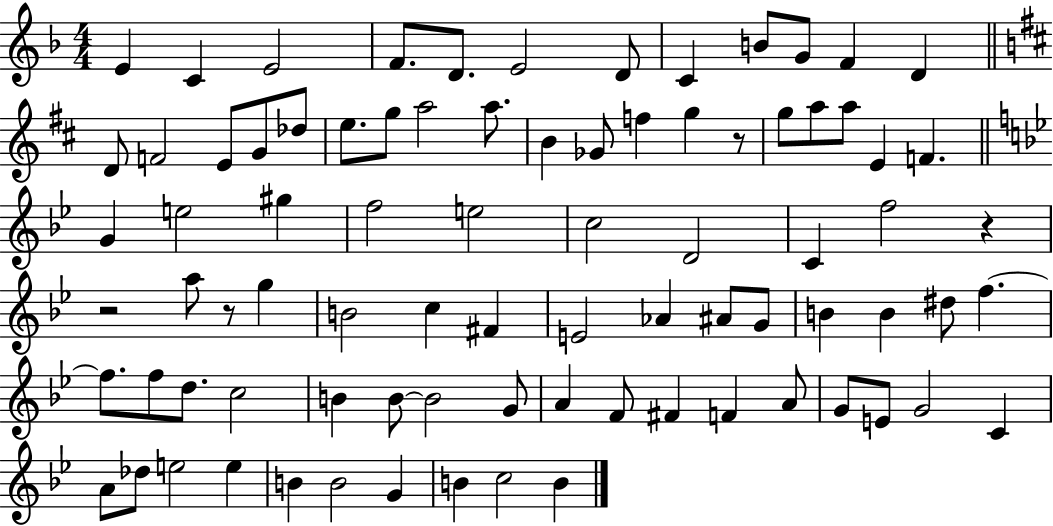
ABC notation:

X:1
T:
M:4/4
L:1/8
K:F
E2 C2 E4 | F3/2 D3/2 E4 D | C2 =B G F2 D2 ||
K:Bm
D =F4 E G _d | e3/2 g a4 a3/2 | B2 _G =f2 =g2 z | g a a E2 =F3 ||
K:Bb
G2 =e4 ^g2 | f4 =e4 | c4 D4 | C2 f4 z2 |
z4 a z g2 | =B4 c2 ^F2 | =E4 _A2 ^A G | =B2 =B2 ^d f3- |
f3/2 f d3/2 c4 | =B2 =B- =B4 G | A2 F ^F2 =F2 A | G =E G4 C2 |
A _d =e4 =e2 | =B2 =B4 G2 | =B2 c4 =B2 |]